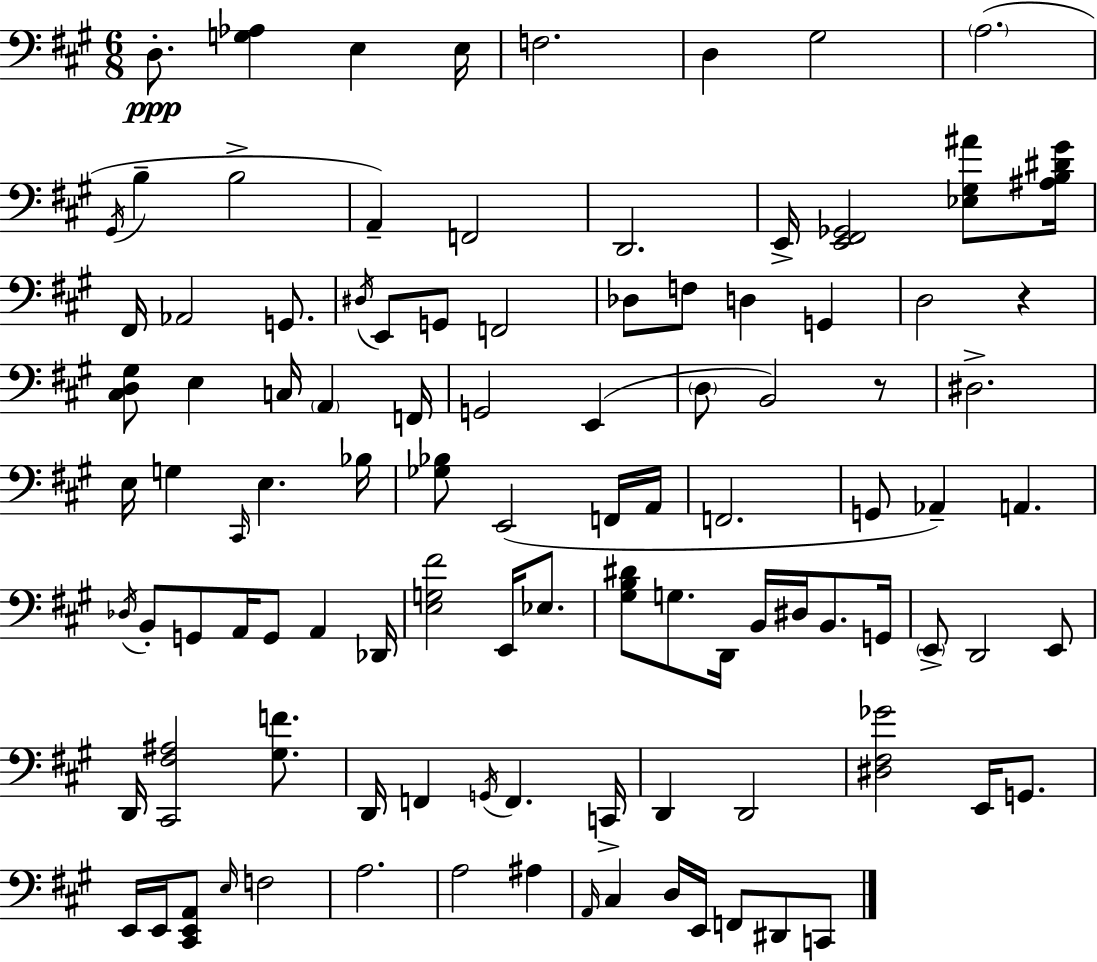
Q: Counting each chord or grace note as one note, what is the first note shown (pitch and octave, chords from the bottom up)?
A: D3